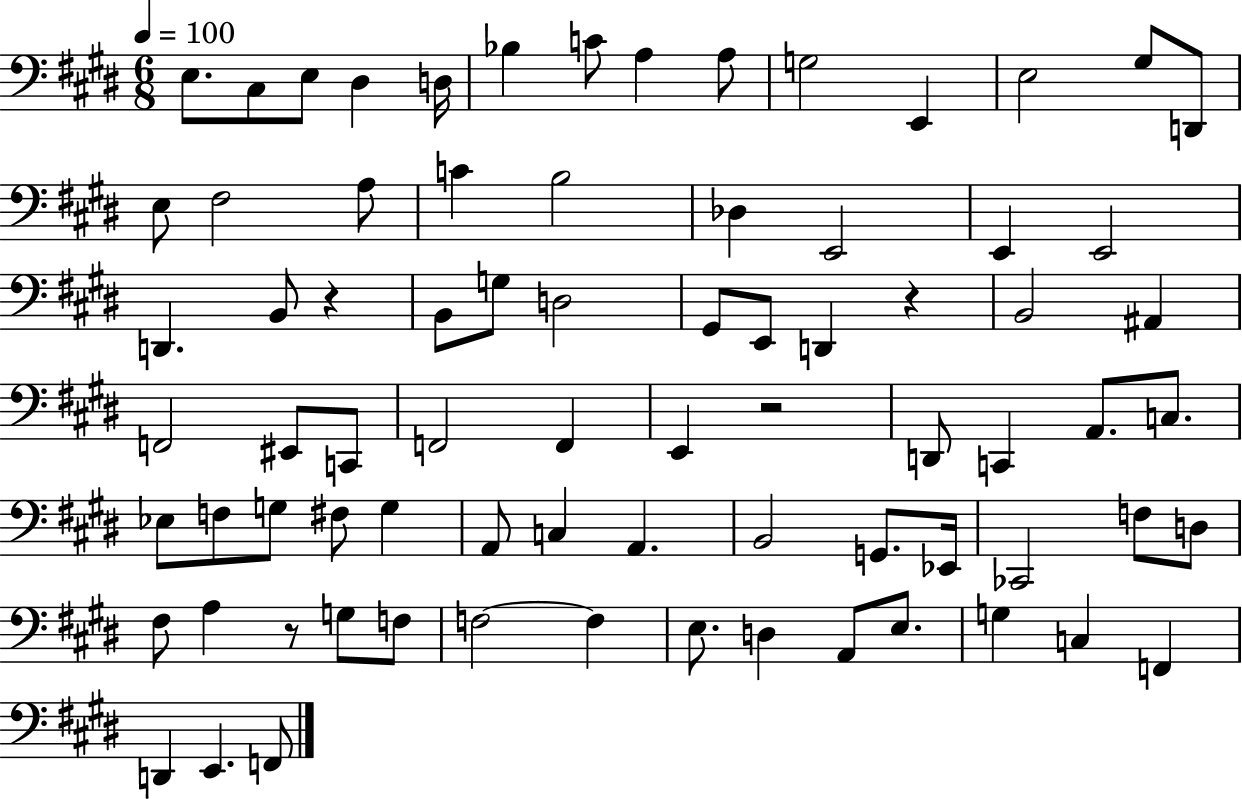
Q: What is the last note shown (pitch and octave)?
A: F2